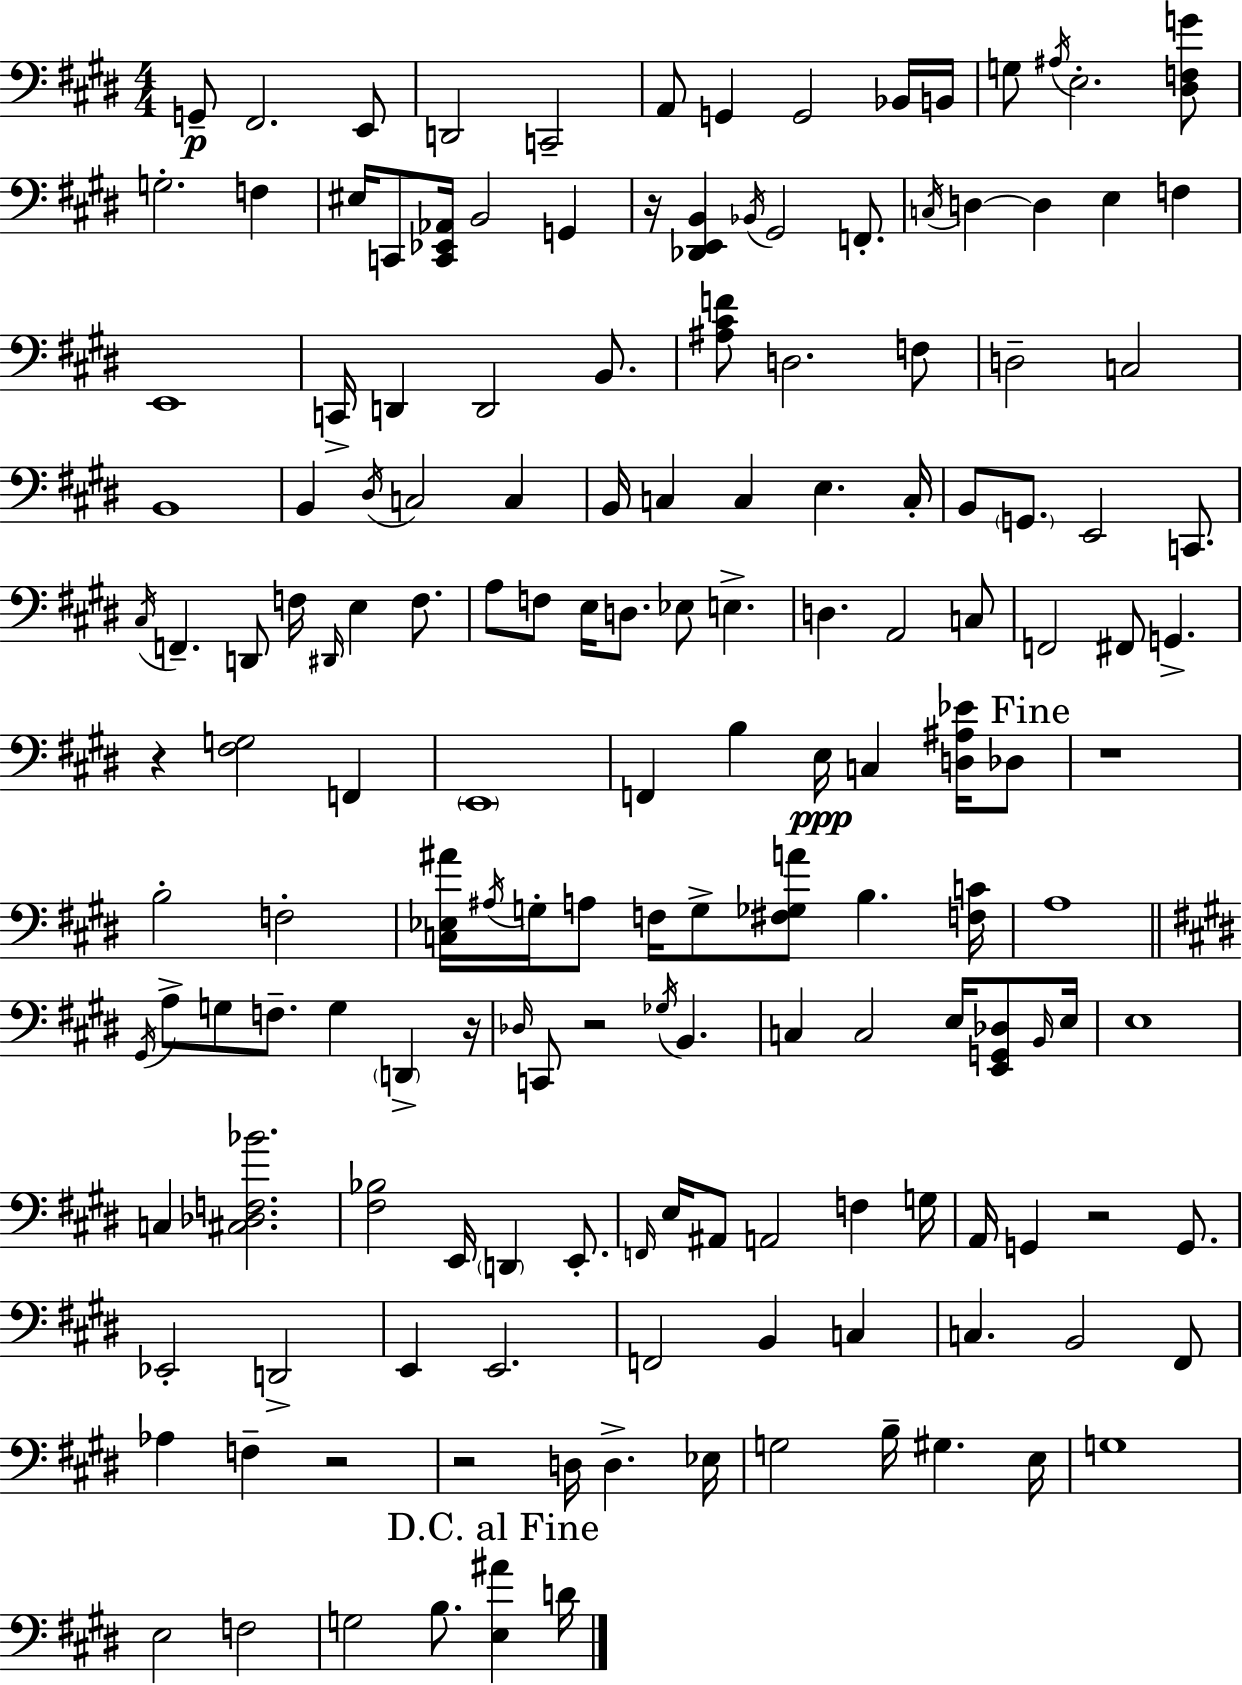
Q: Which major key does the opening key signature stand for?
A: E major